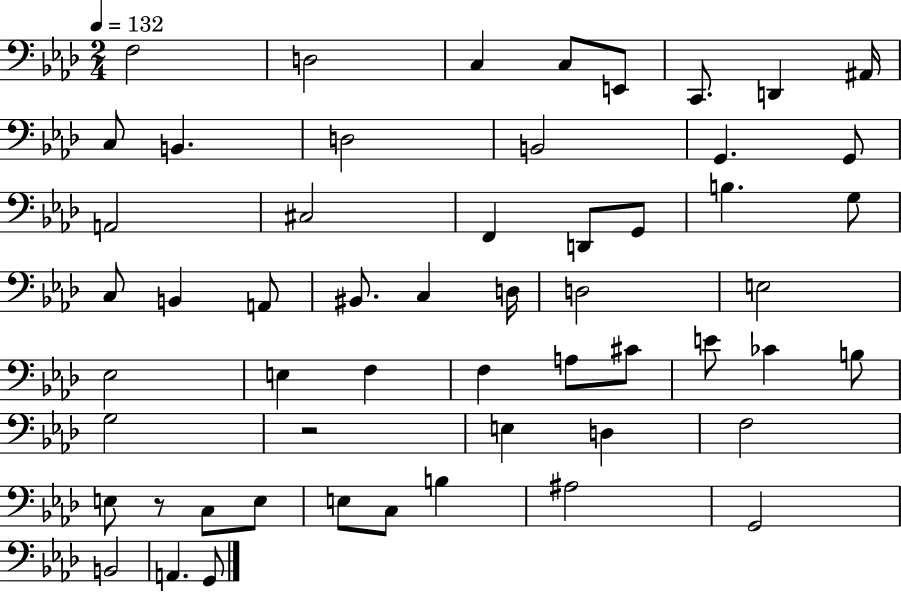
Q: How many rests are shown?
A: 2